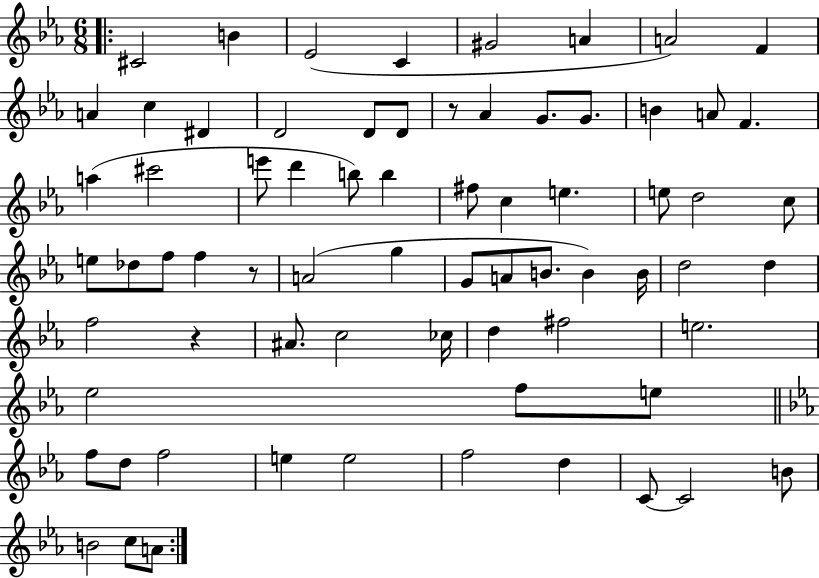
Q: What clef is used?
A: treble